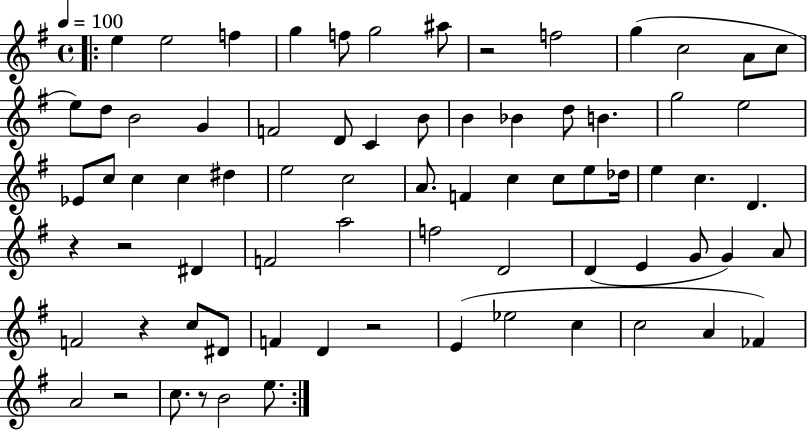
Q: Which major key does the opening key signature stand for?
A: G major